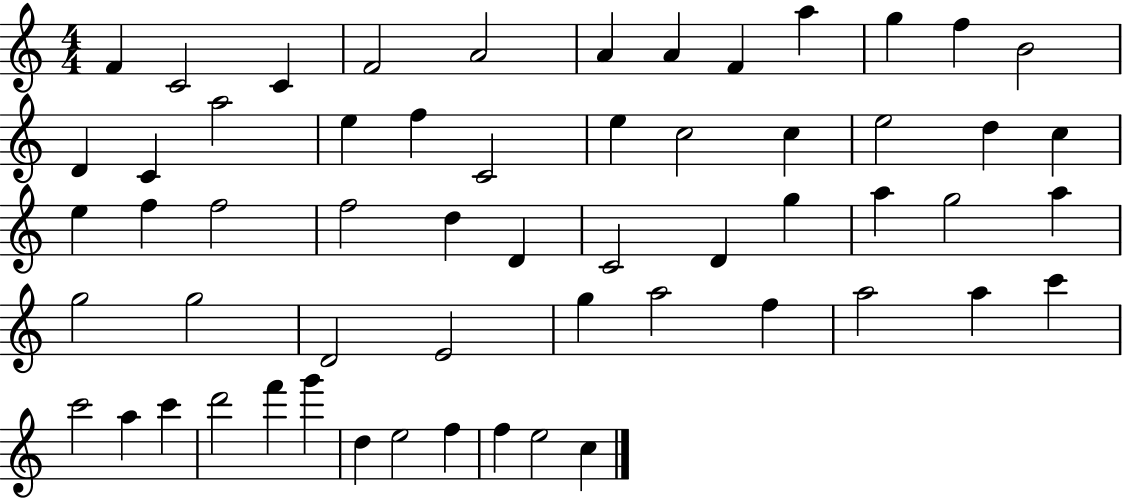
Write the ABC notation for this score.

X:1
T:
M:4/4
L:1/8
K:C
F2 C4 C2 | F4 A4 | A2 A2 F2 a2 | g2 f2 B4 |
D2 C2 a4 | e2 f2 C4 | e2 c4 c2 | e4 d2 c2 |
e2 f2 f4 | f4 d2 D2 | C4 D2 g2 | a2 g4 a2 |
g4 g4 | D4 E4 | g2 a4 f2 | a4 a2 c'2 |
c'4 a2 c'2 | d'4 f'2 g'2 | d2 e4 f2 | f2 e4 c2 |]